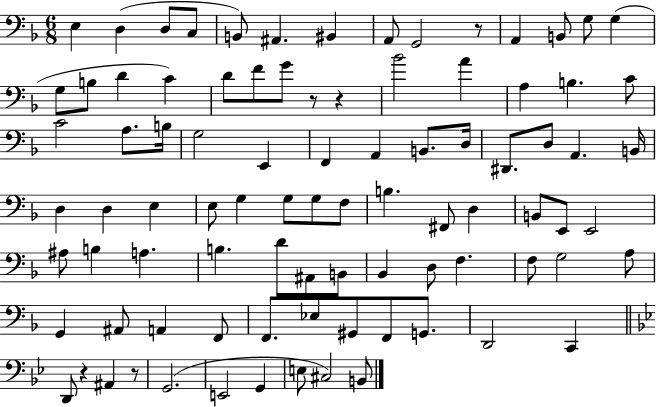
X:1
T:
M:6/8
L:1/8
K:F clef=bass
E,2 (D,2 D, C, | =B,,) ^A,,3 ^B,,2 | A,, G,,4 z | A,,2 =B,, G, (G,2 |
G, =B, D2 C2) | D F G z z2 | B4 A2 | A,2 =B,3 C |
C4 A,3/2 =B,/2 | G,4 E,,2 | F,,2 A,,2 =B,,3/2 D,/2 | ^D,,3/2 =D, A,,3 =B,,/2 |
D,2 D,2 E,2 | E, G,2 G, G, F, | =B,3 ^F,, D,2 | =B,, E,, E,,4 |
^A, =B,2 =A,3 | =B,3 D ^A,, =B,, | B,,2 D, F,3 | F, G,4 A, |
G,,2 ^A,, =A,,2 F,, | F,,3/2 _E, ^G,, F,, =G,,3/2 | D,,4 C,,2 ||
K:Gm clef=bass
D,, z2 ^A,,2 z | (G,,6 | =E,,4 G,,2 | =E, ^C,4) =B,, |]